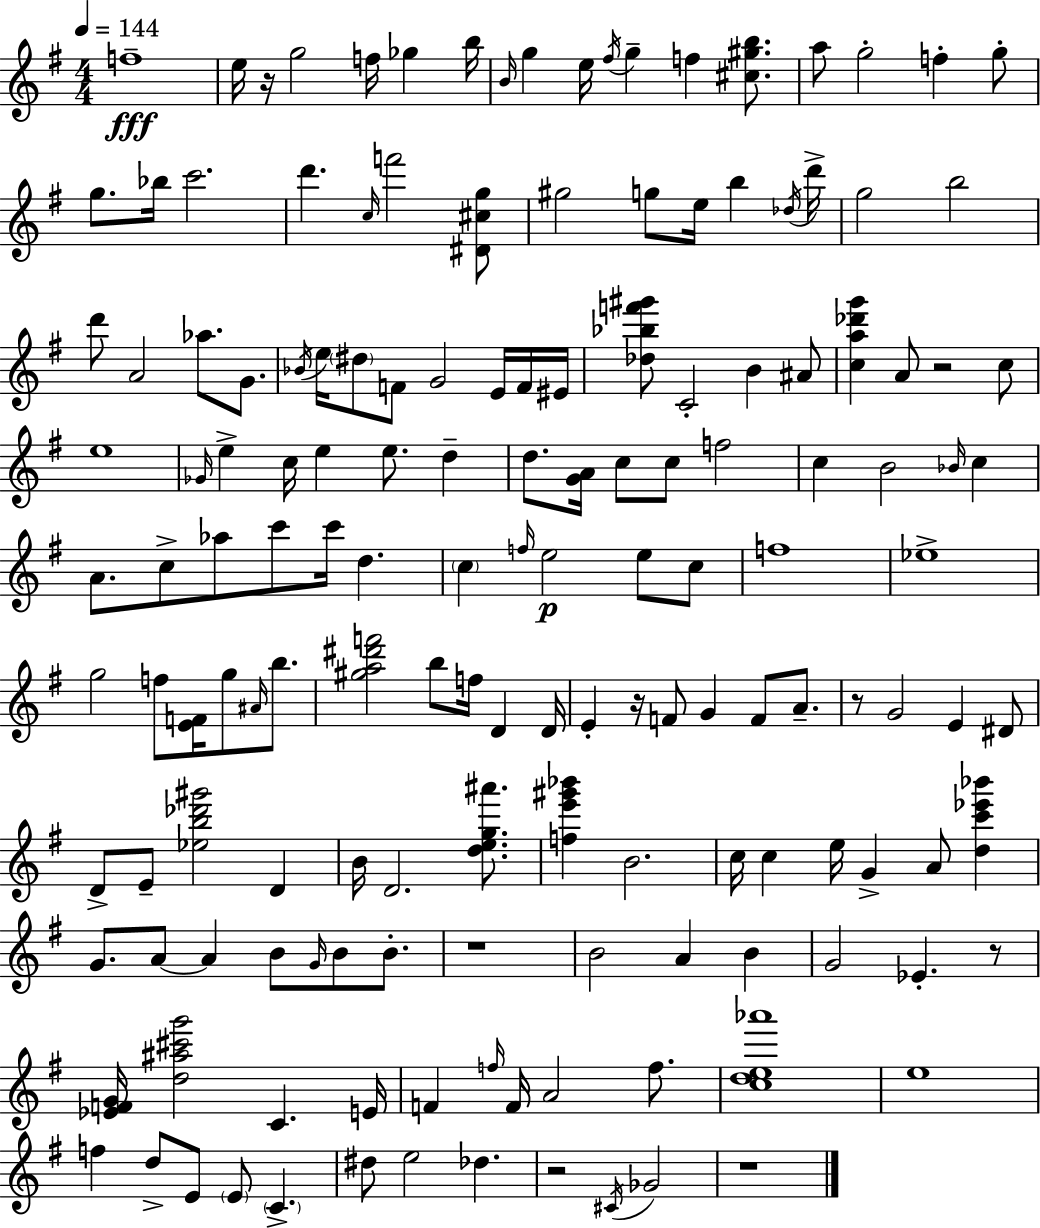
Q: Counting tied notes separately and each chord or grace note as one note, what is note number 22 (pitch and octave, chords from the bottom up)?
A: C5